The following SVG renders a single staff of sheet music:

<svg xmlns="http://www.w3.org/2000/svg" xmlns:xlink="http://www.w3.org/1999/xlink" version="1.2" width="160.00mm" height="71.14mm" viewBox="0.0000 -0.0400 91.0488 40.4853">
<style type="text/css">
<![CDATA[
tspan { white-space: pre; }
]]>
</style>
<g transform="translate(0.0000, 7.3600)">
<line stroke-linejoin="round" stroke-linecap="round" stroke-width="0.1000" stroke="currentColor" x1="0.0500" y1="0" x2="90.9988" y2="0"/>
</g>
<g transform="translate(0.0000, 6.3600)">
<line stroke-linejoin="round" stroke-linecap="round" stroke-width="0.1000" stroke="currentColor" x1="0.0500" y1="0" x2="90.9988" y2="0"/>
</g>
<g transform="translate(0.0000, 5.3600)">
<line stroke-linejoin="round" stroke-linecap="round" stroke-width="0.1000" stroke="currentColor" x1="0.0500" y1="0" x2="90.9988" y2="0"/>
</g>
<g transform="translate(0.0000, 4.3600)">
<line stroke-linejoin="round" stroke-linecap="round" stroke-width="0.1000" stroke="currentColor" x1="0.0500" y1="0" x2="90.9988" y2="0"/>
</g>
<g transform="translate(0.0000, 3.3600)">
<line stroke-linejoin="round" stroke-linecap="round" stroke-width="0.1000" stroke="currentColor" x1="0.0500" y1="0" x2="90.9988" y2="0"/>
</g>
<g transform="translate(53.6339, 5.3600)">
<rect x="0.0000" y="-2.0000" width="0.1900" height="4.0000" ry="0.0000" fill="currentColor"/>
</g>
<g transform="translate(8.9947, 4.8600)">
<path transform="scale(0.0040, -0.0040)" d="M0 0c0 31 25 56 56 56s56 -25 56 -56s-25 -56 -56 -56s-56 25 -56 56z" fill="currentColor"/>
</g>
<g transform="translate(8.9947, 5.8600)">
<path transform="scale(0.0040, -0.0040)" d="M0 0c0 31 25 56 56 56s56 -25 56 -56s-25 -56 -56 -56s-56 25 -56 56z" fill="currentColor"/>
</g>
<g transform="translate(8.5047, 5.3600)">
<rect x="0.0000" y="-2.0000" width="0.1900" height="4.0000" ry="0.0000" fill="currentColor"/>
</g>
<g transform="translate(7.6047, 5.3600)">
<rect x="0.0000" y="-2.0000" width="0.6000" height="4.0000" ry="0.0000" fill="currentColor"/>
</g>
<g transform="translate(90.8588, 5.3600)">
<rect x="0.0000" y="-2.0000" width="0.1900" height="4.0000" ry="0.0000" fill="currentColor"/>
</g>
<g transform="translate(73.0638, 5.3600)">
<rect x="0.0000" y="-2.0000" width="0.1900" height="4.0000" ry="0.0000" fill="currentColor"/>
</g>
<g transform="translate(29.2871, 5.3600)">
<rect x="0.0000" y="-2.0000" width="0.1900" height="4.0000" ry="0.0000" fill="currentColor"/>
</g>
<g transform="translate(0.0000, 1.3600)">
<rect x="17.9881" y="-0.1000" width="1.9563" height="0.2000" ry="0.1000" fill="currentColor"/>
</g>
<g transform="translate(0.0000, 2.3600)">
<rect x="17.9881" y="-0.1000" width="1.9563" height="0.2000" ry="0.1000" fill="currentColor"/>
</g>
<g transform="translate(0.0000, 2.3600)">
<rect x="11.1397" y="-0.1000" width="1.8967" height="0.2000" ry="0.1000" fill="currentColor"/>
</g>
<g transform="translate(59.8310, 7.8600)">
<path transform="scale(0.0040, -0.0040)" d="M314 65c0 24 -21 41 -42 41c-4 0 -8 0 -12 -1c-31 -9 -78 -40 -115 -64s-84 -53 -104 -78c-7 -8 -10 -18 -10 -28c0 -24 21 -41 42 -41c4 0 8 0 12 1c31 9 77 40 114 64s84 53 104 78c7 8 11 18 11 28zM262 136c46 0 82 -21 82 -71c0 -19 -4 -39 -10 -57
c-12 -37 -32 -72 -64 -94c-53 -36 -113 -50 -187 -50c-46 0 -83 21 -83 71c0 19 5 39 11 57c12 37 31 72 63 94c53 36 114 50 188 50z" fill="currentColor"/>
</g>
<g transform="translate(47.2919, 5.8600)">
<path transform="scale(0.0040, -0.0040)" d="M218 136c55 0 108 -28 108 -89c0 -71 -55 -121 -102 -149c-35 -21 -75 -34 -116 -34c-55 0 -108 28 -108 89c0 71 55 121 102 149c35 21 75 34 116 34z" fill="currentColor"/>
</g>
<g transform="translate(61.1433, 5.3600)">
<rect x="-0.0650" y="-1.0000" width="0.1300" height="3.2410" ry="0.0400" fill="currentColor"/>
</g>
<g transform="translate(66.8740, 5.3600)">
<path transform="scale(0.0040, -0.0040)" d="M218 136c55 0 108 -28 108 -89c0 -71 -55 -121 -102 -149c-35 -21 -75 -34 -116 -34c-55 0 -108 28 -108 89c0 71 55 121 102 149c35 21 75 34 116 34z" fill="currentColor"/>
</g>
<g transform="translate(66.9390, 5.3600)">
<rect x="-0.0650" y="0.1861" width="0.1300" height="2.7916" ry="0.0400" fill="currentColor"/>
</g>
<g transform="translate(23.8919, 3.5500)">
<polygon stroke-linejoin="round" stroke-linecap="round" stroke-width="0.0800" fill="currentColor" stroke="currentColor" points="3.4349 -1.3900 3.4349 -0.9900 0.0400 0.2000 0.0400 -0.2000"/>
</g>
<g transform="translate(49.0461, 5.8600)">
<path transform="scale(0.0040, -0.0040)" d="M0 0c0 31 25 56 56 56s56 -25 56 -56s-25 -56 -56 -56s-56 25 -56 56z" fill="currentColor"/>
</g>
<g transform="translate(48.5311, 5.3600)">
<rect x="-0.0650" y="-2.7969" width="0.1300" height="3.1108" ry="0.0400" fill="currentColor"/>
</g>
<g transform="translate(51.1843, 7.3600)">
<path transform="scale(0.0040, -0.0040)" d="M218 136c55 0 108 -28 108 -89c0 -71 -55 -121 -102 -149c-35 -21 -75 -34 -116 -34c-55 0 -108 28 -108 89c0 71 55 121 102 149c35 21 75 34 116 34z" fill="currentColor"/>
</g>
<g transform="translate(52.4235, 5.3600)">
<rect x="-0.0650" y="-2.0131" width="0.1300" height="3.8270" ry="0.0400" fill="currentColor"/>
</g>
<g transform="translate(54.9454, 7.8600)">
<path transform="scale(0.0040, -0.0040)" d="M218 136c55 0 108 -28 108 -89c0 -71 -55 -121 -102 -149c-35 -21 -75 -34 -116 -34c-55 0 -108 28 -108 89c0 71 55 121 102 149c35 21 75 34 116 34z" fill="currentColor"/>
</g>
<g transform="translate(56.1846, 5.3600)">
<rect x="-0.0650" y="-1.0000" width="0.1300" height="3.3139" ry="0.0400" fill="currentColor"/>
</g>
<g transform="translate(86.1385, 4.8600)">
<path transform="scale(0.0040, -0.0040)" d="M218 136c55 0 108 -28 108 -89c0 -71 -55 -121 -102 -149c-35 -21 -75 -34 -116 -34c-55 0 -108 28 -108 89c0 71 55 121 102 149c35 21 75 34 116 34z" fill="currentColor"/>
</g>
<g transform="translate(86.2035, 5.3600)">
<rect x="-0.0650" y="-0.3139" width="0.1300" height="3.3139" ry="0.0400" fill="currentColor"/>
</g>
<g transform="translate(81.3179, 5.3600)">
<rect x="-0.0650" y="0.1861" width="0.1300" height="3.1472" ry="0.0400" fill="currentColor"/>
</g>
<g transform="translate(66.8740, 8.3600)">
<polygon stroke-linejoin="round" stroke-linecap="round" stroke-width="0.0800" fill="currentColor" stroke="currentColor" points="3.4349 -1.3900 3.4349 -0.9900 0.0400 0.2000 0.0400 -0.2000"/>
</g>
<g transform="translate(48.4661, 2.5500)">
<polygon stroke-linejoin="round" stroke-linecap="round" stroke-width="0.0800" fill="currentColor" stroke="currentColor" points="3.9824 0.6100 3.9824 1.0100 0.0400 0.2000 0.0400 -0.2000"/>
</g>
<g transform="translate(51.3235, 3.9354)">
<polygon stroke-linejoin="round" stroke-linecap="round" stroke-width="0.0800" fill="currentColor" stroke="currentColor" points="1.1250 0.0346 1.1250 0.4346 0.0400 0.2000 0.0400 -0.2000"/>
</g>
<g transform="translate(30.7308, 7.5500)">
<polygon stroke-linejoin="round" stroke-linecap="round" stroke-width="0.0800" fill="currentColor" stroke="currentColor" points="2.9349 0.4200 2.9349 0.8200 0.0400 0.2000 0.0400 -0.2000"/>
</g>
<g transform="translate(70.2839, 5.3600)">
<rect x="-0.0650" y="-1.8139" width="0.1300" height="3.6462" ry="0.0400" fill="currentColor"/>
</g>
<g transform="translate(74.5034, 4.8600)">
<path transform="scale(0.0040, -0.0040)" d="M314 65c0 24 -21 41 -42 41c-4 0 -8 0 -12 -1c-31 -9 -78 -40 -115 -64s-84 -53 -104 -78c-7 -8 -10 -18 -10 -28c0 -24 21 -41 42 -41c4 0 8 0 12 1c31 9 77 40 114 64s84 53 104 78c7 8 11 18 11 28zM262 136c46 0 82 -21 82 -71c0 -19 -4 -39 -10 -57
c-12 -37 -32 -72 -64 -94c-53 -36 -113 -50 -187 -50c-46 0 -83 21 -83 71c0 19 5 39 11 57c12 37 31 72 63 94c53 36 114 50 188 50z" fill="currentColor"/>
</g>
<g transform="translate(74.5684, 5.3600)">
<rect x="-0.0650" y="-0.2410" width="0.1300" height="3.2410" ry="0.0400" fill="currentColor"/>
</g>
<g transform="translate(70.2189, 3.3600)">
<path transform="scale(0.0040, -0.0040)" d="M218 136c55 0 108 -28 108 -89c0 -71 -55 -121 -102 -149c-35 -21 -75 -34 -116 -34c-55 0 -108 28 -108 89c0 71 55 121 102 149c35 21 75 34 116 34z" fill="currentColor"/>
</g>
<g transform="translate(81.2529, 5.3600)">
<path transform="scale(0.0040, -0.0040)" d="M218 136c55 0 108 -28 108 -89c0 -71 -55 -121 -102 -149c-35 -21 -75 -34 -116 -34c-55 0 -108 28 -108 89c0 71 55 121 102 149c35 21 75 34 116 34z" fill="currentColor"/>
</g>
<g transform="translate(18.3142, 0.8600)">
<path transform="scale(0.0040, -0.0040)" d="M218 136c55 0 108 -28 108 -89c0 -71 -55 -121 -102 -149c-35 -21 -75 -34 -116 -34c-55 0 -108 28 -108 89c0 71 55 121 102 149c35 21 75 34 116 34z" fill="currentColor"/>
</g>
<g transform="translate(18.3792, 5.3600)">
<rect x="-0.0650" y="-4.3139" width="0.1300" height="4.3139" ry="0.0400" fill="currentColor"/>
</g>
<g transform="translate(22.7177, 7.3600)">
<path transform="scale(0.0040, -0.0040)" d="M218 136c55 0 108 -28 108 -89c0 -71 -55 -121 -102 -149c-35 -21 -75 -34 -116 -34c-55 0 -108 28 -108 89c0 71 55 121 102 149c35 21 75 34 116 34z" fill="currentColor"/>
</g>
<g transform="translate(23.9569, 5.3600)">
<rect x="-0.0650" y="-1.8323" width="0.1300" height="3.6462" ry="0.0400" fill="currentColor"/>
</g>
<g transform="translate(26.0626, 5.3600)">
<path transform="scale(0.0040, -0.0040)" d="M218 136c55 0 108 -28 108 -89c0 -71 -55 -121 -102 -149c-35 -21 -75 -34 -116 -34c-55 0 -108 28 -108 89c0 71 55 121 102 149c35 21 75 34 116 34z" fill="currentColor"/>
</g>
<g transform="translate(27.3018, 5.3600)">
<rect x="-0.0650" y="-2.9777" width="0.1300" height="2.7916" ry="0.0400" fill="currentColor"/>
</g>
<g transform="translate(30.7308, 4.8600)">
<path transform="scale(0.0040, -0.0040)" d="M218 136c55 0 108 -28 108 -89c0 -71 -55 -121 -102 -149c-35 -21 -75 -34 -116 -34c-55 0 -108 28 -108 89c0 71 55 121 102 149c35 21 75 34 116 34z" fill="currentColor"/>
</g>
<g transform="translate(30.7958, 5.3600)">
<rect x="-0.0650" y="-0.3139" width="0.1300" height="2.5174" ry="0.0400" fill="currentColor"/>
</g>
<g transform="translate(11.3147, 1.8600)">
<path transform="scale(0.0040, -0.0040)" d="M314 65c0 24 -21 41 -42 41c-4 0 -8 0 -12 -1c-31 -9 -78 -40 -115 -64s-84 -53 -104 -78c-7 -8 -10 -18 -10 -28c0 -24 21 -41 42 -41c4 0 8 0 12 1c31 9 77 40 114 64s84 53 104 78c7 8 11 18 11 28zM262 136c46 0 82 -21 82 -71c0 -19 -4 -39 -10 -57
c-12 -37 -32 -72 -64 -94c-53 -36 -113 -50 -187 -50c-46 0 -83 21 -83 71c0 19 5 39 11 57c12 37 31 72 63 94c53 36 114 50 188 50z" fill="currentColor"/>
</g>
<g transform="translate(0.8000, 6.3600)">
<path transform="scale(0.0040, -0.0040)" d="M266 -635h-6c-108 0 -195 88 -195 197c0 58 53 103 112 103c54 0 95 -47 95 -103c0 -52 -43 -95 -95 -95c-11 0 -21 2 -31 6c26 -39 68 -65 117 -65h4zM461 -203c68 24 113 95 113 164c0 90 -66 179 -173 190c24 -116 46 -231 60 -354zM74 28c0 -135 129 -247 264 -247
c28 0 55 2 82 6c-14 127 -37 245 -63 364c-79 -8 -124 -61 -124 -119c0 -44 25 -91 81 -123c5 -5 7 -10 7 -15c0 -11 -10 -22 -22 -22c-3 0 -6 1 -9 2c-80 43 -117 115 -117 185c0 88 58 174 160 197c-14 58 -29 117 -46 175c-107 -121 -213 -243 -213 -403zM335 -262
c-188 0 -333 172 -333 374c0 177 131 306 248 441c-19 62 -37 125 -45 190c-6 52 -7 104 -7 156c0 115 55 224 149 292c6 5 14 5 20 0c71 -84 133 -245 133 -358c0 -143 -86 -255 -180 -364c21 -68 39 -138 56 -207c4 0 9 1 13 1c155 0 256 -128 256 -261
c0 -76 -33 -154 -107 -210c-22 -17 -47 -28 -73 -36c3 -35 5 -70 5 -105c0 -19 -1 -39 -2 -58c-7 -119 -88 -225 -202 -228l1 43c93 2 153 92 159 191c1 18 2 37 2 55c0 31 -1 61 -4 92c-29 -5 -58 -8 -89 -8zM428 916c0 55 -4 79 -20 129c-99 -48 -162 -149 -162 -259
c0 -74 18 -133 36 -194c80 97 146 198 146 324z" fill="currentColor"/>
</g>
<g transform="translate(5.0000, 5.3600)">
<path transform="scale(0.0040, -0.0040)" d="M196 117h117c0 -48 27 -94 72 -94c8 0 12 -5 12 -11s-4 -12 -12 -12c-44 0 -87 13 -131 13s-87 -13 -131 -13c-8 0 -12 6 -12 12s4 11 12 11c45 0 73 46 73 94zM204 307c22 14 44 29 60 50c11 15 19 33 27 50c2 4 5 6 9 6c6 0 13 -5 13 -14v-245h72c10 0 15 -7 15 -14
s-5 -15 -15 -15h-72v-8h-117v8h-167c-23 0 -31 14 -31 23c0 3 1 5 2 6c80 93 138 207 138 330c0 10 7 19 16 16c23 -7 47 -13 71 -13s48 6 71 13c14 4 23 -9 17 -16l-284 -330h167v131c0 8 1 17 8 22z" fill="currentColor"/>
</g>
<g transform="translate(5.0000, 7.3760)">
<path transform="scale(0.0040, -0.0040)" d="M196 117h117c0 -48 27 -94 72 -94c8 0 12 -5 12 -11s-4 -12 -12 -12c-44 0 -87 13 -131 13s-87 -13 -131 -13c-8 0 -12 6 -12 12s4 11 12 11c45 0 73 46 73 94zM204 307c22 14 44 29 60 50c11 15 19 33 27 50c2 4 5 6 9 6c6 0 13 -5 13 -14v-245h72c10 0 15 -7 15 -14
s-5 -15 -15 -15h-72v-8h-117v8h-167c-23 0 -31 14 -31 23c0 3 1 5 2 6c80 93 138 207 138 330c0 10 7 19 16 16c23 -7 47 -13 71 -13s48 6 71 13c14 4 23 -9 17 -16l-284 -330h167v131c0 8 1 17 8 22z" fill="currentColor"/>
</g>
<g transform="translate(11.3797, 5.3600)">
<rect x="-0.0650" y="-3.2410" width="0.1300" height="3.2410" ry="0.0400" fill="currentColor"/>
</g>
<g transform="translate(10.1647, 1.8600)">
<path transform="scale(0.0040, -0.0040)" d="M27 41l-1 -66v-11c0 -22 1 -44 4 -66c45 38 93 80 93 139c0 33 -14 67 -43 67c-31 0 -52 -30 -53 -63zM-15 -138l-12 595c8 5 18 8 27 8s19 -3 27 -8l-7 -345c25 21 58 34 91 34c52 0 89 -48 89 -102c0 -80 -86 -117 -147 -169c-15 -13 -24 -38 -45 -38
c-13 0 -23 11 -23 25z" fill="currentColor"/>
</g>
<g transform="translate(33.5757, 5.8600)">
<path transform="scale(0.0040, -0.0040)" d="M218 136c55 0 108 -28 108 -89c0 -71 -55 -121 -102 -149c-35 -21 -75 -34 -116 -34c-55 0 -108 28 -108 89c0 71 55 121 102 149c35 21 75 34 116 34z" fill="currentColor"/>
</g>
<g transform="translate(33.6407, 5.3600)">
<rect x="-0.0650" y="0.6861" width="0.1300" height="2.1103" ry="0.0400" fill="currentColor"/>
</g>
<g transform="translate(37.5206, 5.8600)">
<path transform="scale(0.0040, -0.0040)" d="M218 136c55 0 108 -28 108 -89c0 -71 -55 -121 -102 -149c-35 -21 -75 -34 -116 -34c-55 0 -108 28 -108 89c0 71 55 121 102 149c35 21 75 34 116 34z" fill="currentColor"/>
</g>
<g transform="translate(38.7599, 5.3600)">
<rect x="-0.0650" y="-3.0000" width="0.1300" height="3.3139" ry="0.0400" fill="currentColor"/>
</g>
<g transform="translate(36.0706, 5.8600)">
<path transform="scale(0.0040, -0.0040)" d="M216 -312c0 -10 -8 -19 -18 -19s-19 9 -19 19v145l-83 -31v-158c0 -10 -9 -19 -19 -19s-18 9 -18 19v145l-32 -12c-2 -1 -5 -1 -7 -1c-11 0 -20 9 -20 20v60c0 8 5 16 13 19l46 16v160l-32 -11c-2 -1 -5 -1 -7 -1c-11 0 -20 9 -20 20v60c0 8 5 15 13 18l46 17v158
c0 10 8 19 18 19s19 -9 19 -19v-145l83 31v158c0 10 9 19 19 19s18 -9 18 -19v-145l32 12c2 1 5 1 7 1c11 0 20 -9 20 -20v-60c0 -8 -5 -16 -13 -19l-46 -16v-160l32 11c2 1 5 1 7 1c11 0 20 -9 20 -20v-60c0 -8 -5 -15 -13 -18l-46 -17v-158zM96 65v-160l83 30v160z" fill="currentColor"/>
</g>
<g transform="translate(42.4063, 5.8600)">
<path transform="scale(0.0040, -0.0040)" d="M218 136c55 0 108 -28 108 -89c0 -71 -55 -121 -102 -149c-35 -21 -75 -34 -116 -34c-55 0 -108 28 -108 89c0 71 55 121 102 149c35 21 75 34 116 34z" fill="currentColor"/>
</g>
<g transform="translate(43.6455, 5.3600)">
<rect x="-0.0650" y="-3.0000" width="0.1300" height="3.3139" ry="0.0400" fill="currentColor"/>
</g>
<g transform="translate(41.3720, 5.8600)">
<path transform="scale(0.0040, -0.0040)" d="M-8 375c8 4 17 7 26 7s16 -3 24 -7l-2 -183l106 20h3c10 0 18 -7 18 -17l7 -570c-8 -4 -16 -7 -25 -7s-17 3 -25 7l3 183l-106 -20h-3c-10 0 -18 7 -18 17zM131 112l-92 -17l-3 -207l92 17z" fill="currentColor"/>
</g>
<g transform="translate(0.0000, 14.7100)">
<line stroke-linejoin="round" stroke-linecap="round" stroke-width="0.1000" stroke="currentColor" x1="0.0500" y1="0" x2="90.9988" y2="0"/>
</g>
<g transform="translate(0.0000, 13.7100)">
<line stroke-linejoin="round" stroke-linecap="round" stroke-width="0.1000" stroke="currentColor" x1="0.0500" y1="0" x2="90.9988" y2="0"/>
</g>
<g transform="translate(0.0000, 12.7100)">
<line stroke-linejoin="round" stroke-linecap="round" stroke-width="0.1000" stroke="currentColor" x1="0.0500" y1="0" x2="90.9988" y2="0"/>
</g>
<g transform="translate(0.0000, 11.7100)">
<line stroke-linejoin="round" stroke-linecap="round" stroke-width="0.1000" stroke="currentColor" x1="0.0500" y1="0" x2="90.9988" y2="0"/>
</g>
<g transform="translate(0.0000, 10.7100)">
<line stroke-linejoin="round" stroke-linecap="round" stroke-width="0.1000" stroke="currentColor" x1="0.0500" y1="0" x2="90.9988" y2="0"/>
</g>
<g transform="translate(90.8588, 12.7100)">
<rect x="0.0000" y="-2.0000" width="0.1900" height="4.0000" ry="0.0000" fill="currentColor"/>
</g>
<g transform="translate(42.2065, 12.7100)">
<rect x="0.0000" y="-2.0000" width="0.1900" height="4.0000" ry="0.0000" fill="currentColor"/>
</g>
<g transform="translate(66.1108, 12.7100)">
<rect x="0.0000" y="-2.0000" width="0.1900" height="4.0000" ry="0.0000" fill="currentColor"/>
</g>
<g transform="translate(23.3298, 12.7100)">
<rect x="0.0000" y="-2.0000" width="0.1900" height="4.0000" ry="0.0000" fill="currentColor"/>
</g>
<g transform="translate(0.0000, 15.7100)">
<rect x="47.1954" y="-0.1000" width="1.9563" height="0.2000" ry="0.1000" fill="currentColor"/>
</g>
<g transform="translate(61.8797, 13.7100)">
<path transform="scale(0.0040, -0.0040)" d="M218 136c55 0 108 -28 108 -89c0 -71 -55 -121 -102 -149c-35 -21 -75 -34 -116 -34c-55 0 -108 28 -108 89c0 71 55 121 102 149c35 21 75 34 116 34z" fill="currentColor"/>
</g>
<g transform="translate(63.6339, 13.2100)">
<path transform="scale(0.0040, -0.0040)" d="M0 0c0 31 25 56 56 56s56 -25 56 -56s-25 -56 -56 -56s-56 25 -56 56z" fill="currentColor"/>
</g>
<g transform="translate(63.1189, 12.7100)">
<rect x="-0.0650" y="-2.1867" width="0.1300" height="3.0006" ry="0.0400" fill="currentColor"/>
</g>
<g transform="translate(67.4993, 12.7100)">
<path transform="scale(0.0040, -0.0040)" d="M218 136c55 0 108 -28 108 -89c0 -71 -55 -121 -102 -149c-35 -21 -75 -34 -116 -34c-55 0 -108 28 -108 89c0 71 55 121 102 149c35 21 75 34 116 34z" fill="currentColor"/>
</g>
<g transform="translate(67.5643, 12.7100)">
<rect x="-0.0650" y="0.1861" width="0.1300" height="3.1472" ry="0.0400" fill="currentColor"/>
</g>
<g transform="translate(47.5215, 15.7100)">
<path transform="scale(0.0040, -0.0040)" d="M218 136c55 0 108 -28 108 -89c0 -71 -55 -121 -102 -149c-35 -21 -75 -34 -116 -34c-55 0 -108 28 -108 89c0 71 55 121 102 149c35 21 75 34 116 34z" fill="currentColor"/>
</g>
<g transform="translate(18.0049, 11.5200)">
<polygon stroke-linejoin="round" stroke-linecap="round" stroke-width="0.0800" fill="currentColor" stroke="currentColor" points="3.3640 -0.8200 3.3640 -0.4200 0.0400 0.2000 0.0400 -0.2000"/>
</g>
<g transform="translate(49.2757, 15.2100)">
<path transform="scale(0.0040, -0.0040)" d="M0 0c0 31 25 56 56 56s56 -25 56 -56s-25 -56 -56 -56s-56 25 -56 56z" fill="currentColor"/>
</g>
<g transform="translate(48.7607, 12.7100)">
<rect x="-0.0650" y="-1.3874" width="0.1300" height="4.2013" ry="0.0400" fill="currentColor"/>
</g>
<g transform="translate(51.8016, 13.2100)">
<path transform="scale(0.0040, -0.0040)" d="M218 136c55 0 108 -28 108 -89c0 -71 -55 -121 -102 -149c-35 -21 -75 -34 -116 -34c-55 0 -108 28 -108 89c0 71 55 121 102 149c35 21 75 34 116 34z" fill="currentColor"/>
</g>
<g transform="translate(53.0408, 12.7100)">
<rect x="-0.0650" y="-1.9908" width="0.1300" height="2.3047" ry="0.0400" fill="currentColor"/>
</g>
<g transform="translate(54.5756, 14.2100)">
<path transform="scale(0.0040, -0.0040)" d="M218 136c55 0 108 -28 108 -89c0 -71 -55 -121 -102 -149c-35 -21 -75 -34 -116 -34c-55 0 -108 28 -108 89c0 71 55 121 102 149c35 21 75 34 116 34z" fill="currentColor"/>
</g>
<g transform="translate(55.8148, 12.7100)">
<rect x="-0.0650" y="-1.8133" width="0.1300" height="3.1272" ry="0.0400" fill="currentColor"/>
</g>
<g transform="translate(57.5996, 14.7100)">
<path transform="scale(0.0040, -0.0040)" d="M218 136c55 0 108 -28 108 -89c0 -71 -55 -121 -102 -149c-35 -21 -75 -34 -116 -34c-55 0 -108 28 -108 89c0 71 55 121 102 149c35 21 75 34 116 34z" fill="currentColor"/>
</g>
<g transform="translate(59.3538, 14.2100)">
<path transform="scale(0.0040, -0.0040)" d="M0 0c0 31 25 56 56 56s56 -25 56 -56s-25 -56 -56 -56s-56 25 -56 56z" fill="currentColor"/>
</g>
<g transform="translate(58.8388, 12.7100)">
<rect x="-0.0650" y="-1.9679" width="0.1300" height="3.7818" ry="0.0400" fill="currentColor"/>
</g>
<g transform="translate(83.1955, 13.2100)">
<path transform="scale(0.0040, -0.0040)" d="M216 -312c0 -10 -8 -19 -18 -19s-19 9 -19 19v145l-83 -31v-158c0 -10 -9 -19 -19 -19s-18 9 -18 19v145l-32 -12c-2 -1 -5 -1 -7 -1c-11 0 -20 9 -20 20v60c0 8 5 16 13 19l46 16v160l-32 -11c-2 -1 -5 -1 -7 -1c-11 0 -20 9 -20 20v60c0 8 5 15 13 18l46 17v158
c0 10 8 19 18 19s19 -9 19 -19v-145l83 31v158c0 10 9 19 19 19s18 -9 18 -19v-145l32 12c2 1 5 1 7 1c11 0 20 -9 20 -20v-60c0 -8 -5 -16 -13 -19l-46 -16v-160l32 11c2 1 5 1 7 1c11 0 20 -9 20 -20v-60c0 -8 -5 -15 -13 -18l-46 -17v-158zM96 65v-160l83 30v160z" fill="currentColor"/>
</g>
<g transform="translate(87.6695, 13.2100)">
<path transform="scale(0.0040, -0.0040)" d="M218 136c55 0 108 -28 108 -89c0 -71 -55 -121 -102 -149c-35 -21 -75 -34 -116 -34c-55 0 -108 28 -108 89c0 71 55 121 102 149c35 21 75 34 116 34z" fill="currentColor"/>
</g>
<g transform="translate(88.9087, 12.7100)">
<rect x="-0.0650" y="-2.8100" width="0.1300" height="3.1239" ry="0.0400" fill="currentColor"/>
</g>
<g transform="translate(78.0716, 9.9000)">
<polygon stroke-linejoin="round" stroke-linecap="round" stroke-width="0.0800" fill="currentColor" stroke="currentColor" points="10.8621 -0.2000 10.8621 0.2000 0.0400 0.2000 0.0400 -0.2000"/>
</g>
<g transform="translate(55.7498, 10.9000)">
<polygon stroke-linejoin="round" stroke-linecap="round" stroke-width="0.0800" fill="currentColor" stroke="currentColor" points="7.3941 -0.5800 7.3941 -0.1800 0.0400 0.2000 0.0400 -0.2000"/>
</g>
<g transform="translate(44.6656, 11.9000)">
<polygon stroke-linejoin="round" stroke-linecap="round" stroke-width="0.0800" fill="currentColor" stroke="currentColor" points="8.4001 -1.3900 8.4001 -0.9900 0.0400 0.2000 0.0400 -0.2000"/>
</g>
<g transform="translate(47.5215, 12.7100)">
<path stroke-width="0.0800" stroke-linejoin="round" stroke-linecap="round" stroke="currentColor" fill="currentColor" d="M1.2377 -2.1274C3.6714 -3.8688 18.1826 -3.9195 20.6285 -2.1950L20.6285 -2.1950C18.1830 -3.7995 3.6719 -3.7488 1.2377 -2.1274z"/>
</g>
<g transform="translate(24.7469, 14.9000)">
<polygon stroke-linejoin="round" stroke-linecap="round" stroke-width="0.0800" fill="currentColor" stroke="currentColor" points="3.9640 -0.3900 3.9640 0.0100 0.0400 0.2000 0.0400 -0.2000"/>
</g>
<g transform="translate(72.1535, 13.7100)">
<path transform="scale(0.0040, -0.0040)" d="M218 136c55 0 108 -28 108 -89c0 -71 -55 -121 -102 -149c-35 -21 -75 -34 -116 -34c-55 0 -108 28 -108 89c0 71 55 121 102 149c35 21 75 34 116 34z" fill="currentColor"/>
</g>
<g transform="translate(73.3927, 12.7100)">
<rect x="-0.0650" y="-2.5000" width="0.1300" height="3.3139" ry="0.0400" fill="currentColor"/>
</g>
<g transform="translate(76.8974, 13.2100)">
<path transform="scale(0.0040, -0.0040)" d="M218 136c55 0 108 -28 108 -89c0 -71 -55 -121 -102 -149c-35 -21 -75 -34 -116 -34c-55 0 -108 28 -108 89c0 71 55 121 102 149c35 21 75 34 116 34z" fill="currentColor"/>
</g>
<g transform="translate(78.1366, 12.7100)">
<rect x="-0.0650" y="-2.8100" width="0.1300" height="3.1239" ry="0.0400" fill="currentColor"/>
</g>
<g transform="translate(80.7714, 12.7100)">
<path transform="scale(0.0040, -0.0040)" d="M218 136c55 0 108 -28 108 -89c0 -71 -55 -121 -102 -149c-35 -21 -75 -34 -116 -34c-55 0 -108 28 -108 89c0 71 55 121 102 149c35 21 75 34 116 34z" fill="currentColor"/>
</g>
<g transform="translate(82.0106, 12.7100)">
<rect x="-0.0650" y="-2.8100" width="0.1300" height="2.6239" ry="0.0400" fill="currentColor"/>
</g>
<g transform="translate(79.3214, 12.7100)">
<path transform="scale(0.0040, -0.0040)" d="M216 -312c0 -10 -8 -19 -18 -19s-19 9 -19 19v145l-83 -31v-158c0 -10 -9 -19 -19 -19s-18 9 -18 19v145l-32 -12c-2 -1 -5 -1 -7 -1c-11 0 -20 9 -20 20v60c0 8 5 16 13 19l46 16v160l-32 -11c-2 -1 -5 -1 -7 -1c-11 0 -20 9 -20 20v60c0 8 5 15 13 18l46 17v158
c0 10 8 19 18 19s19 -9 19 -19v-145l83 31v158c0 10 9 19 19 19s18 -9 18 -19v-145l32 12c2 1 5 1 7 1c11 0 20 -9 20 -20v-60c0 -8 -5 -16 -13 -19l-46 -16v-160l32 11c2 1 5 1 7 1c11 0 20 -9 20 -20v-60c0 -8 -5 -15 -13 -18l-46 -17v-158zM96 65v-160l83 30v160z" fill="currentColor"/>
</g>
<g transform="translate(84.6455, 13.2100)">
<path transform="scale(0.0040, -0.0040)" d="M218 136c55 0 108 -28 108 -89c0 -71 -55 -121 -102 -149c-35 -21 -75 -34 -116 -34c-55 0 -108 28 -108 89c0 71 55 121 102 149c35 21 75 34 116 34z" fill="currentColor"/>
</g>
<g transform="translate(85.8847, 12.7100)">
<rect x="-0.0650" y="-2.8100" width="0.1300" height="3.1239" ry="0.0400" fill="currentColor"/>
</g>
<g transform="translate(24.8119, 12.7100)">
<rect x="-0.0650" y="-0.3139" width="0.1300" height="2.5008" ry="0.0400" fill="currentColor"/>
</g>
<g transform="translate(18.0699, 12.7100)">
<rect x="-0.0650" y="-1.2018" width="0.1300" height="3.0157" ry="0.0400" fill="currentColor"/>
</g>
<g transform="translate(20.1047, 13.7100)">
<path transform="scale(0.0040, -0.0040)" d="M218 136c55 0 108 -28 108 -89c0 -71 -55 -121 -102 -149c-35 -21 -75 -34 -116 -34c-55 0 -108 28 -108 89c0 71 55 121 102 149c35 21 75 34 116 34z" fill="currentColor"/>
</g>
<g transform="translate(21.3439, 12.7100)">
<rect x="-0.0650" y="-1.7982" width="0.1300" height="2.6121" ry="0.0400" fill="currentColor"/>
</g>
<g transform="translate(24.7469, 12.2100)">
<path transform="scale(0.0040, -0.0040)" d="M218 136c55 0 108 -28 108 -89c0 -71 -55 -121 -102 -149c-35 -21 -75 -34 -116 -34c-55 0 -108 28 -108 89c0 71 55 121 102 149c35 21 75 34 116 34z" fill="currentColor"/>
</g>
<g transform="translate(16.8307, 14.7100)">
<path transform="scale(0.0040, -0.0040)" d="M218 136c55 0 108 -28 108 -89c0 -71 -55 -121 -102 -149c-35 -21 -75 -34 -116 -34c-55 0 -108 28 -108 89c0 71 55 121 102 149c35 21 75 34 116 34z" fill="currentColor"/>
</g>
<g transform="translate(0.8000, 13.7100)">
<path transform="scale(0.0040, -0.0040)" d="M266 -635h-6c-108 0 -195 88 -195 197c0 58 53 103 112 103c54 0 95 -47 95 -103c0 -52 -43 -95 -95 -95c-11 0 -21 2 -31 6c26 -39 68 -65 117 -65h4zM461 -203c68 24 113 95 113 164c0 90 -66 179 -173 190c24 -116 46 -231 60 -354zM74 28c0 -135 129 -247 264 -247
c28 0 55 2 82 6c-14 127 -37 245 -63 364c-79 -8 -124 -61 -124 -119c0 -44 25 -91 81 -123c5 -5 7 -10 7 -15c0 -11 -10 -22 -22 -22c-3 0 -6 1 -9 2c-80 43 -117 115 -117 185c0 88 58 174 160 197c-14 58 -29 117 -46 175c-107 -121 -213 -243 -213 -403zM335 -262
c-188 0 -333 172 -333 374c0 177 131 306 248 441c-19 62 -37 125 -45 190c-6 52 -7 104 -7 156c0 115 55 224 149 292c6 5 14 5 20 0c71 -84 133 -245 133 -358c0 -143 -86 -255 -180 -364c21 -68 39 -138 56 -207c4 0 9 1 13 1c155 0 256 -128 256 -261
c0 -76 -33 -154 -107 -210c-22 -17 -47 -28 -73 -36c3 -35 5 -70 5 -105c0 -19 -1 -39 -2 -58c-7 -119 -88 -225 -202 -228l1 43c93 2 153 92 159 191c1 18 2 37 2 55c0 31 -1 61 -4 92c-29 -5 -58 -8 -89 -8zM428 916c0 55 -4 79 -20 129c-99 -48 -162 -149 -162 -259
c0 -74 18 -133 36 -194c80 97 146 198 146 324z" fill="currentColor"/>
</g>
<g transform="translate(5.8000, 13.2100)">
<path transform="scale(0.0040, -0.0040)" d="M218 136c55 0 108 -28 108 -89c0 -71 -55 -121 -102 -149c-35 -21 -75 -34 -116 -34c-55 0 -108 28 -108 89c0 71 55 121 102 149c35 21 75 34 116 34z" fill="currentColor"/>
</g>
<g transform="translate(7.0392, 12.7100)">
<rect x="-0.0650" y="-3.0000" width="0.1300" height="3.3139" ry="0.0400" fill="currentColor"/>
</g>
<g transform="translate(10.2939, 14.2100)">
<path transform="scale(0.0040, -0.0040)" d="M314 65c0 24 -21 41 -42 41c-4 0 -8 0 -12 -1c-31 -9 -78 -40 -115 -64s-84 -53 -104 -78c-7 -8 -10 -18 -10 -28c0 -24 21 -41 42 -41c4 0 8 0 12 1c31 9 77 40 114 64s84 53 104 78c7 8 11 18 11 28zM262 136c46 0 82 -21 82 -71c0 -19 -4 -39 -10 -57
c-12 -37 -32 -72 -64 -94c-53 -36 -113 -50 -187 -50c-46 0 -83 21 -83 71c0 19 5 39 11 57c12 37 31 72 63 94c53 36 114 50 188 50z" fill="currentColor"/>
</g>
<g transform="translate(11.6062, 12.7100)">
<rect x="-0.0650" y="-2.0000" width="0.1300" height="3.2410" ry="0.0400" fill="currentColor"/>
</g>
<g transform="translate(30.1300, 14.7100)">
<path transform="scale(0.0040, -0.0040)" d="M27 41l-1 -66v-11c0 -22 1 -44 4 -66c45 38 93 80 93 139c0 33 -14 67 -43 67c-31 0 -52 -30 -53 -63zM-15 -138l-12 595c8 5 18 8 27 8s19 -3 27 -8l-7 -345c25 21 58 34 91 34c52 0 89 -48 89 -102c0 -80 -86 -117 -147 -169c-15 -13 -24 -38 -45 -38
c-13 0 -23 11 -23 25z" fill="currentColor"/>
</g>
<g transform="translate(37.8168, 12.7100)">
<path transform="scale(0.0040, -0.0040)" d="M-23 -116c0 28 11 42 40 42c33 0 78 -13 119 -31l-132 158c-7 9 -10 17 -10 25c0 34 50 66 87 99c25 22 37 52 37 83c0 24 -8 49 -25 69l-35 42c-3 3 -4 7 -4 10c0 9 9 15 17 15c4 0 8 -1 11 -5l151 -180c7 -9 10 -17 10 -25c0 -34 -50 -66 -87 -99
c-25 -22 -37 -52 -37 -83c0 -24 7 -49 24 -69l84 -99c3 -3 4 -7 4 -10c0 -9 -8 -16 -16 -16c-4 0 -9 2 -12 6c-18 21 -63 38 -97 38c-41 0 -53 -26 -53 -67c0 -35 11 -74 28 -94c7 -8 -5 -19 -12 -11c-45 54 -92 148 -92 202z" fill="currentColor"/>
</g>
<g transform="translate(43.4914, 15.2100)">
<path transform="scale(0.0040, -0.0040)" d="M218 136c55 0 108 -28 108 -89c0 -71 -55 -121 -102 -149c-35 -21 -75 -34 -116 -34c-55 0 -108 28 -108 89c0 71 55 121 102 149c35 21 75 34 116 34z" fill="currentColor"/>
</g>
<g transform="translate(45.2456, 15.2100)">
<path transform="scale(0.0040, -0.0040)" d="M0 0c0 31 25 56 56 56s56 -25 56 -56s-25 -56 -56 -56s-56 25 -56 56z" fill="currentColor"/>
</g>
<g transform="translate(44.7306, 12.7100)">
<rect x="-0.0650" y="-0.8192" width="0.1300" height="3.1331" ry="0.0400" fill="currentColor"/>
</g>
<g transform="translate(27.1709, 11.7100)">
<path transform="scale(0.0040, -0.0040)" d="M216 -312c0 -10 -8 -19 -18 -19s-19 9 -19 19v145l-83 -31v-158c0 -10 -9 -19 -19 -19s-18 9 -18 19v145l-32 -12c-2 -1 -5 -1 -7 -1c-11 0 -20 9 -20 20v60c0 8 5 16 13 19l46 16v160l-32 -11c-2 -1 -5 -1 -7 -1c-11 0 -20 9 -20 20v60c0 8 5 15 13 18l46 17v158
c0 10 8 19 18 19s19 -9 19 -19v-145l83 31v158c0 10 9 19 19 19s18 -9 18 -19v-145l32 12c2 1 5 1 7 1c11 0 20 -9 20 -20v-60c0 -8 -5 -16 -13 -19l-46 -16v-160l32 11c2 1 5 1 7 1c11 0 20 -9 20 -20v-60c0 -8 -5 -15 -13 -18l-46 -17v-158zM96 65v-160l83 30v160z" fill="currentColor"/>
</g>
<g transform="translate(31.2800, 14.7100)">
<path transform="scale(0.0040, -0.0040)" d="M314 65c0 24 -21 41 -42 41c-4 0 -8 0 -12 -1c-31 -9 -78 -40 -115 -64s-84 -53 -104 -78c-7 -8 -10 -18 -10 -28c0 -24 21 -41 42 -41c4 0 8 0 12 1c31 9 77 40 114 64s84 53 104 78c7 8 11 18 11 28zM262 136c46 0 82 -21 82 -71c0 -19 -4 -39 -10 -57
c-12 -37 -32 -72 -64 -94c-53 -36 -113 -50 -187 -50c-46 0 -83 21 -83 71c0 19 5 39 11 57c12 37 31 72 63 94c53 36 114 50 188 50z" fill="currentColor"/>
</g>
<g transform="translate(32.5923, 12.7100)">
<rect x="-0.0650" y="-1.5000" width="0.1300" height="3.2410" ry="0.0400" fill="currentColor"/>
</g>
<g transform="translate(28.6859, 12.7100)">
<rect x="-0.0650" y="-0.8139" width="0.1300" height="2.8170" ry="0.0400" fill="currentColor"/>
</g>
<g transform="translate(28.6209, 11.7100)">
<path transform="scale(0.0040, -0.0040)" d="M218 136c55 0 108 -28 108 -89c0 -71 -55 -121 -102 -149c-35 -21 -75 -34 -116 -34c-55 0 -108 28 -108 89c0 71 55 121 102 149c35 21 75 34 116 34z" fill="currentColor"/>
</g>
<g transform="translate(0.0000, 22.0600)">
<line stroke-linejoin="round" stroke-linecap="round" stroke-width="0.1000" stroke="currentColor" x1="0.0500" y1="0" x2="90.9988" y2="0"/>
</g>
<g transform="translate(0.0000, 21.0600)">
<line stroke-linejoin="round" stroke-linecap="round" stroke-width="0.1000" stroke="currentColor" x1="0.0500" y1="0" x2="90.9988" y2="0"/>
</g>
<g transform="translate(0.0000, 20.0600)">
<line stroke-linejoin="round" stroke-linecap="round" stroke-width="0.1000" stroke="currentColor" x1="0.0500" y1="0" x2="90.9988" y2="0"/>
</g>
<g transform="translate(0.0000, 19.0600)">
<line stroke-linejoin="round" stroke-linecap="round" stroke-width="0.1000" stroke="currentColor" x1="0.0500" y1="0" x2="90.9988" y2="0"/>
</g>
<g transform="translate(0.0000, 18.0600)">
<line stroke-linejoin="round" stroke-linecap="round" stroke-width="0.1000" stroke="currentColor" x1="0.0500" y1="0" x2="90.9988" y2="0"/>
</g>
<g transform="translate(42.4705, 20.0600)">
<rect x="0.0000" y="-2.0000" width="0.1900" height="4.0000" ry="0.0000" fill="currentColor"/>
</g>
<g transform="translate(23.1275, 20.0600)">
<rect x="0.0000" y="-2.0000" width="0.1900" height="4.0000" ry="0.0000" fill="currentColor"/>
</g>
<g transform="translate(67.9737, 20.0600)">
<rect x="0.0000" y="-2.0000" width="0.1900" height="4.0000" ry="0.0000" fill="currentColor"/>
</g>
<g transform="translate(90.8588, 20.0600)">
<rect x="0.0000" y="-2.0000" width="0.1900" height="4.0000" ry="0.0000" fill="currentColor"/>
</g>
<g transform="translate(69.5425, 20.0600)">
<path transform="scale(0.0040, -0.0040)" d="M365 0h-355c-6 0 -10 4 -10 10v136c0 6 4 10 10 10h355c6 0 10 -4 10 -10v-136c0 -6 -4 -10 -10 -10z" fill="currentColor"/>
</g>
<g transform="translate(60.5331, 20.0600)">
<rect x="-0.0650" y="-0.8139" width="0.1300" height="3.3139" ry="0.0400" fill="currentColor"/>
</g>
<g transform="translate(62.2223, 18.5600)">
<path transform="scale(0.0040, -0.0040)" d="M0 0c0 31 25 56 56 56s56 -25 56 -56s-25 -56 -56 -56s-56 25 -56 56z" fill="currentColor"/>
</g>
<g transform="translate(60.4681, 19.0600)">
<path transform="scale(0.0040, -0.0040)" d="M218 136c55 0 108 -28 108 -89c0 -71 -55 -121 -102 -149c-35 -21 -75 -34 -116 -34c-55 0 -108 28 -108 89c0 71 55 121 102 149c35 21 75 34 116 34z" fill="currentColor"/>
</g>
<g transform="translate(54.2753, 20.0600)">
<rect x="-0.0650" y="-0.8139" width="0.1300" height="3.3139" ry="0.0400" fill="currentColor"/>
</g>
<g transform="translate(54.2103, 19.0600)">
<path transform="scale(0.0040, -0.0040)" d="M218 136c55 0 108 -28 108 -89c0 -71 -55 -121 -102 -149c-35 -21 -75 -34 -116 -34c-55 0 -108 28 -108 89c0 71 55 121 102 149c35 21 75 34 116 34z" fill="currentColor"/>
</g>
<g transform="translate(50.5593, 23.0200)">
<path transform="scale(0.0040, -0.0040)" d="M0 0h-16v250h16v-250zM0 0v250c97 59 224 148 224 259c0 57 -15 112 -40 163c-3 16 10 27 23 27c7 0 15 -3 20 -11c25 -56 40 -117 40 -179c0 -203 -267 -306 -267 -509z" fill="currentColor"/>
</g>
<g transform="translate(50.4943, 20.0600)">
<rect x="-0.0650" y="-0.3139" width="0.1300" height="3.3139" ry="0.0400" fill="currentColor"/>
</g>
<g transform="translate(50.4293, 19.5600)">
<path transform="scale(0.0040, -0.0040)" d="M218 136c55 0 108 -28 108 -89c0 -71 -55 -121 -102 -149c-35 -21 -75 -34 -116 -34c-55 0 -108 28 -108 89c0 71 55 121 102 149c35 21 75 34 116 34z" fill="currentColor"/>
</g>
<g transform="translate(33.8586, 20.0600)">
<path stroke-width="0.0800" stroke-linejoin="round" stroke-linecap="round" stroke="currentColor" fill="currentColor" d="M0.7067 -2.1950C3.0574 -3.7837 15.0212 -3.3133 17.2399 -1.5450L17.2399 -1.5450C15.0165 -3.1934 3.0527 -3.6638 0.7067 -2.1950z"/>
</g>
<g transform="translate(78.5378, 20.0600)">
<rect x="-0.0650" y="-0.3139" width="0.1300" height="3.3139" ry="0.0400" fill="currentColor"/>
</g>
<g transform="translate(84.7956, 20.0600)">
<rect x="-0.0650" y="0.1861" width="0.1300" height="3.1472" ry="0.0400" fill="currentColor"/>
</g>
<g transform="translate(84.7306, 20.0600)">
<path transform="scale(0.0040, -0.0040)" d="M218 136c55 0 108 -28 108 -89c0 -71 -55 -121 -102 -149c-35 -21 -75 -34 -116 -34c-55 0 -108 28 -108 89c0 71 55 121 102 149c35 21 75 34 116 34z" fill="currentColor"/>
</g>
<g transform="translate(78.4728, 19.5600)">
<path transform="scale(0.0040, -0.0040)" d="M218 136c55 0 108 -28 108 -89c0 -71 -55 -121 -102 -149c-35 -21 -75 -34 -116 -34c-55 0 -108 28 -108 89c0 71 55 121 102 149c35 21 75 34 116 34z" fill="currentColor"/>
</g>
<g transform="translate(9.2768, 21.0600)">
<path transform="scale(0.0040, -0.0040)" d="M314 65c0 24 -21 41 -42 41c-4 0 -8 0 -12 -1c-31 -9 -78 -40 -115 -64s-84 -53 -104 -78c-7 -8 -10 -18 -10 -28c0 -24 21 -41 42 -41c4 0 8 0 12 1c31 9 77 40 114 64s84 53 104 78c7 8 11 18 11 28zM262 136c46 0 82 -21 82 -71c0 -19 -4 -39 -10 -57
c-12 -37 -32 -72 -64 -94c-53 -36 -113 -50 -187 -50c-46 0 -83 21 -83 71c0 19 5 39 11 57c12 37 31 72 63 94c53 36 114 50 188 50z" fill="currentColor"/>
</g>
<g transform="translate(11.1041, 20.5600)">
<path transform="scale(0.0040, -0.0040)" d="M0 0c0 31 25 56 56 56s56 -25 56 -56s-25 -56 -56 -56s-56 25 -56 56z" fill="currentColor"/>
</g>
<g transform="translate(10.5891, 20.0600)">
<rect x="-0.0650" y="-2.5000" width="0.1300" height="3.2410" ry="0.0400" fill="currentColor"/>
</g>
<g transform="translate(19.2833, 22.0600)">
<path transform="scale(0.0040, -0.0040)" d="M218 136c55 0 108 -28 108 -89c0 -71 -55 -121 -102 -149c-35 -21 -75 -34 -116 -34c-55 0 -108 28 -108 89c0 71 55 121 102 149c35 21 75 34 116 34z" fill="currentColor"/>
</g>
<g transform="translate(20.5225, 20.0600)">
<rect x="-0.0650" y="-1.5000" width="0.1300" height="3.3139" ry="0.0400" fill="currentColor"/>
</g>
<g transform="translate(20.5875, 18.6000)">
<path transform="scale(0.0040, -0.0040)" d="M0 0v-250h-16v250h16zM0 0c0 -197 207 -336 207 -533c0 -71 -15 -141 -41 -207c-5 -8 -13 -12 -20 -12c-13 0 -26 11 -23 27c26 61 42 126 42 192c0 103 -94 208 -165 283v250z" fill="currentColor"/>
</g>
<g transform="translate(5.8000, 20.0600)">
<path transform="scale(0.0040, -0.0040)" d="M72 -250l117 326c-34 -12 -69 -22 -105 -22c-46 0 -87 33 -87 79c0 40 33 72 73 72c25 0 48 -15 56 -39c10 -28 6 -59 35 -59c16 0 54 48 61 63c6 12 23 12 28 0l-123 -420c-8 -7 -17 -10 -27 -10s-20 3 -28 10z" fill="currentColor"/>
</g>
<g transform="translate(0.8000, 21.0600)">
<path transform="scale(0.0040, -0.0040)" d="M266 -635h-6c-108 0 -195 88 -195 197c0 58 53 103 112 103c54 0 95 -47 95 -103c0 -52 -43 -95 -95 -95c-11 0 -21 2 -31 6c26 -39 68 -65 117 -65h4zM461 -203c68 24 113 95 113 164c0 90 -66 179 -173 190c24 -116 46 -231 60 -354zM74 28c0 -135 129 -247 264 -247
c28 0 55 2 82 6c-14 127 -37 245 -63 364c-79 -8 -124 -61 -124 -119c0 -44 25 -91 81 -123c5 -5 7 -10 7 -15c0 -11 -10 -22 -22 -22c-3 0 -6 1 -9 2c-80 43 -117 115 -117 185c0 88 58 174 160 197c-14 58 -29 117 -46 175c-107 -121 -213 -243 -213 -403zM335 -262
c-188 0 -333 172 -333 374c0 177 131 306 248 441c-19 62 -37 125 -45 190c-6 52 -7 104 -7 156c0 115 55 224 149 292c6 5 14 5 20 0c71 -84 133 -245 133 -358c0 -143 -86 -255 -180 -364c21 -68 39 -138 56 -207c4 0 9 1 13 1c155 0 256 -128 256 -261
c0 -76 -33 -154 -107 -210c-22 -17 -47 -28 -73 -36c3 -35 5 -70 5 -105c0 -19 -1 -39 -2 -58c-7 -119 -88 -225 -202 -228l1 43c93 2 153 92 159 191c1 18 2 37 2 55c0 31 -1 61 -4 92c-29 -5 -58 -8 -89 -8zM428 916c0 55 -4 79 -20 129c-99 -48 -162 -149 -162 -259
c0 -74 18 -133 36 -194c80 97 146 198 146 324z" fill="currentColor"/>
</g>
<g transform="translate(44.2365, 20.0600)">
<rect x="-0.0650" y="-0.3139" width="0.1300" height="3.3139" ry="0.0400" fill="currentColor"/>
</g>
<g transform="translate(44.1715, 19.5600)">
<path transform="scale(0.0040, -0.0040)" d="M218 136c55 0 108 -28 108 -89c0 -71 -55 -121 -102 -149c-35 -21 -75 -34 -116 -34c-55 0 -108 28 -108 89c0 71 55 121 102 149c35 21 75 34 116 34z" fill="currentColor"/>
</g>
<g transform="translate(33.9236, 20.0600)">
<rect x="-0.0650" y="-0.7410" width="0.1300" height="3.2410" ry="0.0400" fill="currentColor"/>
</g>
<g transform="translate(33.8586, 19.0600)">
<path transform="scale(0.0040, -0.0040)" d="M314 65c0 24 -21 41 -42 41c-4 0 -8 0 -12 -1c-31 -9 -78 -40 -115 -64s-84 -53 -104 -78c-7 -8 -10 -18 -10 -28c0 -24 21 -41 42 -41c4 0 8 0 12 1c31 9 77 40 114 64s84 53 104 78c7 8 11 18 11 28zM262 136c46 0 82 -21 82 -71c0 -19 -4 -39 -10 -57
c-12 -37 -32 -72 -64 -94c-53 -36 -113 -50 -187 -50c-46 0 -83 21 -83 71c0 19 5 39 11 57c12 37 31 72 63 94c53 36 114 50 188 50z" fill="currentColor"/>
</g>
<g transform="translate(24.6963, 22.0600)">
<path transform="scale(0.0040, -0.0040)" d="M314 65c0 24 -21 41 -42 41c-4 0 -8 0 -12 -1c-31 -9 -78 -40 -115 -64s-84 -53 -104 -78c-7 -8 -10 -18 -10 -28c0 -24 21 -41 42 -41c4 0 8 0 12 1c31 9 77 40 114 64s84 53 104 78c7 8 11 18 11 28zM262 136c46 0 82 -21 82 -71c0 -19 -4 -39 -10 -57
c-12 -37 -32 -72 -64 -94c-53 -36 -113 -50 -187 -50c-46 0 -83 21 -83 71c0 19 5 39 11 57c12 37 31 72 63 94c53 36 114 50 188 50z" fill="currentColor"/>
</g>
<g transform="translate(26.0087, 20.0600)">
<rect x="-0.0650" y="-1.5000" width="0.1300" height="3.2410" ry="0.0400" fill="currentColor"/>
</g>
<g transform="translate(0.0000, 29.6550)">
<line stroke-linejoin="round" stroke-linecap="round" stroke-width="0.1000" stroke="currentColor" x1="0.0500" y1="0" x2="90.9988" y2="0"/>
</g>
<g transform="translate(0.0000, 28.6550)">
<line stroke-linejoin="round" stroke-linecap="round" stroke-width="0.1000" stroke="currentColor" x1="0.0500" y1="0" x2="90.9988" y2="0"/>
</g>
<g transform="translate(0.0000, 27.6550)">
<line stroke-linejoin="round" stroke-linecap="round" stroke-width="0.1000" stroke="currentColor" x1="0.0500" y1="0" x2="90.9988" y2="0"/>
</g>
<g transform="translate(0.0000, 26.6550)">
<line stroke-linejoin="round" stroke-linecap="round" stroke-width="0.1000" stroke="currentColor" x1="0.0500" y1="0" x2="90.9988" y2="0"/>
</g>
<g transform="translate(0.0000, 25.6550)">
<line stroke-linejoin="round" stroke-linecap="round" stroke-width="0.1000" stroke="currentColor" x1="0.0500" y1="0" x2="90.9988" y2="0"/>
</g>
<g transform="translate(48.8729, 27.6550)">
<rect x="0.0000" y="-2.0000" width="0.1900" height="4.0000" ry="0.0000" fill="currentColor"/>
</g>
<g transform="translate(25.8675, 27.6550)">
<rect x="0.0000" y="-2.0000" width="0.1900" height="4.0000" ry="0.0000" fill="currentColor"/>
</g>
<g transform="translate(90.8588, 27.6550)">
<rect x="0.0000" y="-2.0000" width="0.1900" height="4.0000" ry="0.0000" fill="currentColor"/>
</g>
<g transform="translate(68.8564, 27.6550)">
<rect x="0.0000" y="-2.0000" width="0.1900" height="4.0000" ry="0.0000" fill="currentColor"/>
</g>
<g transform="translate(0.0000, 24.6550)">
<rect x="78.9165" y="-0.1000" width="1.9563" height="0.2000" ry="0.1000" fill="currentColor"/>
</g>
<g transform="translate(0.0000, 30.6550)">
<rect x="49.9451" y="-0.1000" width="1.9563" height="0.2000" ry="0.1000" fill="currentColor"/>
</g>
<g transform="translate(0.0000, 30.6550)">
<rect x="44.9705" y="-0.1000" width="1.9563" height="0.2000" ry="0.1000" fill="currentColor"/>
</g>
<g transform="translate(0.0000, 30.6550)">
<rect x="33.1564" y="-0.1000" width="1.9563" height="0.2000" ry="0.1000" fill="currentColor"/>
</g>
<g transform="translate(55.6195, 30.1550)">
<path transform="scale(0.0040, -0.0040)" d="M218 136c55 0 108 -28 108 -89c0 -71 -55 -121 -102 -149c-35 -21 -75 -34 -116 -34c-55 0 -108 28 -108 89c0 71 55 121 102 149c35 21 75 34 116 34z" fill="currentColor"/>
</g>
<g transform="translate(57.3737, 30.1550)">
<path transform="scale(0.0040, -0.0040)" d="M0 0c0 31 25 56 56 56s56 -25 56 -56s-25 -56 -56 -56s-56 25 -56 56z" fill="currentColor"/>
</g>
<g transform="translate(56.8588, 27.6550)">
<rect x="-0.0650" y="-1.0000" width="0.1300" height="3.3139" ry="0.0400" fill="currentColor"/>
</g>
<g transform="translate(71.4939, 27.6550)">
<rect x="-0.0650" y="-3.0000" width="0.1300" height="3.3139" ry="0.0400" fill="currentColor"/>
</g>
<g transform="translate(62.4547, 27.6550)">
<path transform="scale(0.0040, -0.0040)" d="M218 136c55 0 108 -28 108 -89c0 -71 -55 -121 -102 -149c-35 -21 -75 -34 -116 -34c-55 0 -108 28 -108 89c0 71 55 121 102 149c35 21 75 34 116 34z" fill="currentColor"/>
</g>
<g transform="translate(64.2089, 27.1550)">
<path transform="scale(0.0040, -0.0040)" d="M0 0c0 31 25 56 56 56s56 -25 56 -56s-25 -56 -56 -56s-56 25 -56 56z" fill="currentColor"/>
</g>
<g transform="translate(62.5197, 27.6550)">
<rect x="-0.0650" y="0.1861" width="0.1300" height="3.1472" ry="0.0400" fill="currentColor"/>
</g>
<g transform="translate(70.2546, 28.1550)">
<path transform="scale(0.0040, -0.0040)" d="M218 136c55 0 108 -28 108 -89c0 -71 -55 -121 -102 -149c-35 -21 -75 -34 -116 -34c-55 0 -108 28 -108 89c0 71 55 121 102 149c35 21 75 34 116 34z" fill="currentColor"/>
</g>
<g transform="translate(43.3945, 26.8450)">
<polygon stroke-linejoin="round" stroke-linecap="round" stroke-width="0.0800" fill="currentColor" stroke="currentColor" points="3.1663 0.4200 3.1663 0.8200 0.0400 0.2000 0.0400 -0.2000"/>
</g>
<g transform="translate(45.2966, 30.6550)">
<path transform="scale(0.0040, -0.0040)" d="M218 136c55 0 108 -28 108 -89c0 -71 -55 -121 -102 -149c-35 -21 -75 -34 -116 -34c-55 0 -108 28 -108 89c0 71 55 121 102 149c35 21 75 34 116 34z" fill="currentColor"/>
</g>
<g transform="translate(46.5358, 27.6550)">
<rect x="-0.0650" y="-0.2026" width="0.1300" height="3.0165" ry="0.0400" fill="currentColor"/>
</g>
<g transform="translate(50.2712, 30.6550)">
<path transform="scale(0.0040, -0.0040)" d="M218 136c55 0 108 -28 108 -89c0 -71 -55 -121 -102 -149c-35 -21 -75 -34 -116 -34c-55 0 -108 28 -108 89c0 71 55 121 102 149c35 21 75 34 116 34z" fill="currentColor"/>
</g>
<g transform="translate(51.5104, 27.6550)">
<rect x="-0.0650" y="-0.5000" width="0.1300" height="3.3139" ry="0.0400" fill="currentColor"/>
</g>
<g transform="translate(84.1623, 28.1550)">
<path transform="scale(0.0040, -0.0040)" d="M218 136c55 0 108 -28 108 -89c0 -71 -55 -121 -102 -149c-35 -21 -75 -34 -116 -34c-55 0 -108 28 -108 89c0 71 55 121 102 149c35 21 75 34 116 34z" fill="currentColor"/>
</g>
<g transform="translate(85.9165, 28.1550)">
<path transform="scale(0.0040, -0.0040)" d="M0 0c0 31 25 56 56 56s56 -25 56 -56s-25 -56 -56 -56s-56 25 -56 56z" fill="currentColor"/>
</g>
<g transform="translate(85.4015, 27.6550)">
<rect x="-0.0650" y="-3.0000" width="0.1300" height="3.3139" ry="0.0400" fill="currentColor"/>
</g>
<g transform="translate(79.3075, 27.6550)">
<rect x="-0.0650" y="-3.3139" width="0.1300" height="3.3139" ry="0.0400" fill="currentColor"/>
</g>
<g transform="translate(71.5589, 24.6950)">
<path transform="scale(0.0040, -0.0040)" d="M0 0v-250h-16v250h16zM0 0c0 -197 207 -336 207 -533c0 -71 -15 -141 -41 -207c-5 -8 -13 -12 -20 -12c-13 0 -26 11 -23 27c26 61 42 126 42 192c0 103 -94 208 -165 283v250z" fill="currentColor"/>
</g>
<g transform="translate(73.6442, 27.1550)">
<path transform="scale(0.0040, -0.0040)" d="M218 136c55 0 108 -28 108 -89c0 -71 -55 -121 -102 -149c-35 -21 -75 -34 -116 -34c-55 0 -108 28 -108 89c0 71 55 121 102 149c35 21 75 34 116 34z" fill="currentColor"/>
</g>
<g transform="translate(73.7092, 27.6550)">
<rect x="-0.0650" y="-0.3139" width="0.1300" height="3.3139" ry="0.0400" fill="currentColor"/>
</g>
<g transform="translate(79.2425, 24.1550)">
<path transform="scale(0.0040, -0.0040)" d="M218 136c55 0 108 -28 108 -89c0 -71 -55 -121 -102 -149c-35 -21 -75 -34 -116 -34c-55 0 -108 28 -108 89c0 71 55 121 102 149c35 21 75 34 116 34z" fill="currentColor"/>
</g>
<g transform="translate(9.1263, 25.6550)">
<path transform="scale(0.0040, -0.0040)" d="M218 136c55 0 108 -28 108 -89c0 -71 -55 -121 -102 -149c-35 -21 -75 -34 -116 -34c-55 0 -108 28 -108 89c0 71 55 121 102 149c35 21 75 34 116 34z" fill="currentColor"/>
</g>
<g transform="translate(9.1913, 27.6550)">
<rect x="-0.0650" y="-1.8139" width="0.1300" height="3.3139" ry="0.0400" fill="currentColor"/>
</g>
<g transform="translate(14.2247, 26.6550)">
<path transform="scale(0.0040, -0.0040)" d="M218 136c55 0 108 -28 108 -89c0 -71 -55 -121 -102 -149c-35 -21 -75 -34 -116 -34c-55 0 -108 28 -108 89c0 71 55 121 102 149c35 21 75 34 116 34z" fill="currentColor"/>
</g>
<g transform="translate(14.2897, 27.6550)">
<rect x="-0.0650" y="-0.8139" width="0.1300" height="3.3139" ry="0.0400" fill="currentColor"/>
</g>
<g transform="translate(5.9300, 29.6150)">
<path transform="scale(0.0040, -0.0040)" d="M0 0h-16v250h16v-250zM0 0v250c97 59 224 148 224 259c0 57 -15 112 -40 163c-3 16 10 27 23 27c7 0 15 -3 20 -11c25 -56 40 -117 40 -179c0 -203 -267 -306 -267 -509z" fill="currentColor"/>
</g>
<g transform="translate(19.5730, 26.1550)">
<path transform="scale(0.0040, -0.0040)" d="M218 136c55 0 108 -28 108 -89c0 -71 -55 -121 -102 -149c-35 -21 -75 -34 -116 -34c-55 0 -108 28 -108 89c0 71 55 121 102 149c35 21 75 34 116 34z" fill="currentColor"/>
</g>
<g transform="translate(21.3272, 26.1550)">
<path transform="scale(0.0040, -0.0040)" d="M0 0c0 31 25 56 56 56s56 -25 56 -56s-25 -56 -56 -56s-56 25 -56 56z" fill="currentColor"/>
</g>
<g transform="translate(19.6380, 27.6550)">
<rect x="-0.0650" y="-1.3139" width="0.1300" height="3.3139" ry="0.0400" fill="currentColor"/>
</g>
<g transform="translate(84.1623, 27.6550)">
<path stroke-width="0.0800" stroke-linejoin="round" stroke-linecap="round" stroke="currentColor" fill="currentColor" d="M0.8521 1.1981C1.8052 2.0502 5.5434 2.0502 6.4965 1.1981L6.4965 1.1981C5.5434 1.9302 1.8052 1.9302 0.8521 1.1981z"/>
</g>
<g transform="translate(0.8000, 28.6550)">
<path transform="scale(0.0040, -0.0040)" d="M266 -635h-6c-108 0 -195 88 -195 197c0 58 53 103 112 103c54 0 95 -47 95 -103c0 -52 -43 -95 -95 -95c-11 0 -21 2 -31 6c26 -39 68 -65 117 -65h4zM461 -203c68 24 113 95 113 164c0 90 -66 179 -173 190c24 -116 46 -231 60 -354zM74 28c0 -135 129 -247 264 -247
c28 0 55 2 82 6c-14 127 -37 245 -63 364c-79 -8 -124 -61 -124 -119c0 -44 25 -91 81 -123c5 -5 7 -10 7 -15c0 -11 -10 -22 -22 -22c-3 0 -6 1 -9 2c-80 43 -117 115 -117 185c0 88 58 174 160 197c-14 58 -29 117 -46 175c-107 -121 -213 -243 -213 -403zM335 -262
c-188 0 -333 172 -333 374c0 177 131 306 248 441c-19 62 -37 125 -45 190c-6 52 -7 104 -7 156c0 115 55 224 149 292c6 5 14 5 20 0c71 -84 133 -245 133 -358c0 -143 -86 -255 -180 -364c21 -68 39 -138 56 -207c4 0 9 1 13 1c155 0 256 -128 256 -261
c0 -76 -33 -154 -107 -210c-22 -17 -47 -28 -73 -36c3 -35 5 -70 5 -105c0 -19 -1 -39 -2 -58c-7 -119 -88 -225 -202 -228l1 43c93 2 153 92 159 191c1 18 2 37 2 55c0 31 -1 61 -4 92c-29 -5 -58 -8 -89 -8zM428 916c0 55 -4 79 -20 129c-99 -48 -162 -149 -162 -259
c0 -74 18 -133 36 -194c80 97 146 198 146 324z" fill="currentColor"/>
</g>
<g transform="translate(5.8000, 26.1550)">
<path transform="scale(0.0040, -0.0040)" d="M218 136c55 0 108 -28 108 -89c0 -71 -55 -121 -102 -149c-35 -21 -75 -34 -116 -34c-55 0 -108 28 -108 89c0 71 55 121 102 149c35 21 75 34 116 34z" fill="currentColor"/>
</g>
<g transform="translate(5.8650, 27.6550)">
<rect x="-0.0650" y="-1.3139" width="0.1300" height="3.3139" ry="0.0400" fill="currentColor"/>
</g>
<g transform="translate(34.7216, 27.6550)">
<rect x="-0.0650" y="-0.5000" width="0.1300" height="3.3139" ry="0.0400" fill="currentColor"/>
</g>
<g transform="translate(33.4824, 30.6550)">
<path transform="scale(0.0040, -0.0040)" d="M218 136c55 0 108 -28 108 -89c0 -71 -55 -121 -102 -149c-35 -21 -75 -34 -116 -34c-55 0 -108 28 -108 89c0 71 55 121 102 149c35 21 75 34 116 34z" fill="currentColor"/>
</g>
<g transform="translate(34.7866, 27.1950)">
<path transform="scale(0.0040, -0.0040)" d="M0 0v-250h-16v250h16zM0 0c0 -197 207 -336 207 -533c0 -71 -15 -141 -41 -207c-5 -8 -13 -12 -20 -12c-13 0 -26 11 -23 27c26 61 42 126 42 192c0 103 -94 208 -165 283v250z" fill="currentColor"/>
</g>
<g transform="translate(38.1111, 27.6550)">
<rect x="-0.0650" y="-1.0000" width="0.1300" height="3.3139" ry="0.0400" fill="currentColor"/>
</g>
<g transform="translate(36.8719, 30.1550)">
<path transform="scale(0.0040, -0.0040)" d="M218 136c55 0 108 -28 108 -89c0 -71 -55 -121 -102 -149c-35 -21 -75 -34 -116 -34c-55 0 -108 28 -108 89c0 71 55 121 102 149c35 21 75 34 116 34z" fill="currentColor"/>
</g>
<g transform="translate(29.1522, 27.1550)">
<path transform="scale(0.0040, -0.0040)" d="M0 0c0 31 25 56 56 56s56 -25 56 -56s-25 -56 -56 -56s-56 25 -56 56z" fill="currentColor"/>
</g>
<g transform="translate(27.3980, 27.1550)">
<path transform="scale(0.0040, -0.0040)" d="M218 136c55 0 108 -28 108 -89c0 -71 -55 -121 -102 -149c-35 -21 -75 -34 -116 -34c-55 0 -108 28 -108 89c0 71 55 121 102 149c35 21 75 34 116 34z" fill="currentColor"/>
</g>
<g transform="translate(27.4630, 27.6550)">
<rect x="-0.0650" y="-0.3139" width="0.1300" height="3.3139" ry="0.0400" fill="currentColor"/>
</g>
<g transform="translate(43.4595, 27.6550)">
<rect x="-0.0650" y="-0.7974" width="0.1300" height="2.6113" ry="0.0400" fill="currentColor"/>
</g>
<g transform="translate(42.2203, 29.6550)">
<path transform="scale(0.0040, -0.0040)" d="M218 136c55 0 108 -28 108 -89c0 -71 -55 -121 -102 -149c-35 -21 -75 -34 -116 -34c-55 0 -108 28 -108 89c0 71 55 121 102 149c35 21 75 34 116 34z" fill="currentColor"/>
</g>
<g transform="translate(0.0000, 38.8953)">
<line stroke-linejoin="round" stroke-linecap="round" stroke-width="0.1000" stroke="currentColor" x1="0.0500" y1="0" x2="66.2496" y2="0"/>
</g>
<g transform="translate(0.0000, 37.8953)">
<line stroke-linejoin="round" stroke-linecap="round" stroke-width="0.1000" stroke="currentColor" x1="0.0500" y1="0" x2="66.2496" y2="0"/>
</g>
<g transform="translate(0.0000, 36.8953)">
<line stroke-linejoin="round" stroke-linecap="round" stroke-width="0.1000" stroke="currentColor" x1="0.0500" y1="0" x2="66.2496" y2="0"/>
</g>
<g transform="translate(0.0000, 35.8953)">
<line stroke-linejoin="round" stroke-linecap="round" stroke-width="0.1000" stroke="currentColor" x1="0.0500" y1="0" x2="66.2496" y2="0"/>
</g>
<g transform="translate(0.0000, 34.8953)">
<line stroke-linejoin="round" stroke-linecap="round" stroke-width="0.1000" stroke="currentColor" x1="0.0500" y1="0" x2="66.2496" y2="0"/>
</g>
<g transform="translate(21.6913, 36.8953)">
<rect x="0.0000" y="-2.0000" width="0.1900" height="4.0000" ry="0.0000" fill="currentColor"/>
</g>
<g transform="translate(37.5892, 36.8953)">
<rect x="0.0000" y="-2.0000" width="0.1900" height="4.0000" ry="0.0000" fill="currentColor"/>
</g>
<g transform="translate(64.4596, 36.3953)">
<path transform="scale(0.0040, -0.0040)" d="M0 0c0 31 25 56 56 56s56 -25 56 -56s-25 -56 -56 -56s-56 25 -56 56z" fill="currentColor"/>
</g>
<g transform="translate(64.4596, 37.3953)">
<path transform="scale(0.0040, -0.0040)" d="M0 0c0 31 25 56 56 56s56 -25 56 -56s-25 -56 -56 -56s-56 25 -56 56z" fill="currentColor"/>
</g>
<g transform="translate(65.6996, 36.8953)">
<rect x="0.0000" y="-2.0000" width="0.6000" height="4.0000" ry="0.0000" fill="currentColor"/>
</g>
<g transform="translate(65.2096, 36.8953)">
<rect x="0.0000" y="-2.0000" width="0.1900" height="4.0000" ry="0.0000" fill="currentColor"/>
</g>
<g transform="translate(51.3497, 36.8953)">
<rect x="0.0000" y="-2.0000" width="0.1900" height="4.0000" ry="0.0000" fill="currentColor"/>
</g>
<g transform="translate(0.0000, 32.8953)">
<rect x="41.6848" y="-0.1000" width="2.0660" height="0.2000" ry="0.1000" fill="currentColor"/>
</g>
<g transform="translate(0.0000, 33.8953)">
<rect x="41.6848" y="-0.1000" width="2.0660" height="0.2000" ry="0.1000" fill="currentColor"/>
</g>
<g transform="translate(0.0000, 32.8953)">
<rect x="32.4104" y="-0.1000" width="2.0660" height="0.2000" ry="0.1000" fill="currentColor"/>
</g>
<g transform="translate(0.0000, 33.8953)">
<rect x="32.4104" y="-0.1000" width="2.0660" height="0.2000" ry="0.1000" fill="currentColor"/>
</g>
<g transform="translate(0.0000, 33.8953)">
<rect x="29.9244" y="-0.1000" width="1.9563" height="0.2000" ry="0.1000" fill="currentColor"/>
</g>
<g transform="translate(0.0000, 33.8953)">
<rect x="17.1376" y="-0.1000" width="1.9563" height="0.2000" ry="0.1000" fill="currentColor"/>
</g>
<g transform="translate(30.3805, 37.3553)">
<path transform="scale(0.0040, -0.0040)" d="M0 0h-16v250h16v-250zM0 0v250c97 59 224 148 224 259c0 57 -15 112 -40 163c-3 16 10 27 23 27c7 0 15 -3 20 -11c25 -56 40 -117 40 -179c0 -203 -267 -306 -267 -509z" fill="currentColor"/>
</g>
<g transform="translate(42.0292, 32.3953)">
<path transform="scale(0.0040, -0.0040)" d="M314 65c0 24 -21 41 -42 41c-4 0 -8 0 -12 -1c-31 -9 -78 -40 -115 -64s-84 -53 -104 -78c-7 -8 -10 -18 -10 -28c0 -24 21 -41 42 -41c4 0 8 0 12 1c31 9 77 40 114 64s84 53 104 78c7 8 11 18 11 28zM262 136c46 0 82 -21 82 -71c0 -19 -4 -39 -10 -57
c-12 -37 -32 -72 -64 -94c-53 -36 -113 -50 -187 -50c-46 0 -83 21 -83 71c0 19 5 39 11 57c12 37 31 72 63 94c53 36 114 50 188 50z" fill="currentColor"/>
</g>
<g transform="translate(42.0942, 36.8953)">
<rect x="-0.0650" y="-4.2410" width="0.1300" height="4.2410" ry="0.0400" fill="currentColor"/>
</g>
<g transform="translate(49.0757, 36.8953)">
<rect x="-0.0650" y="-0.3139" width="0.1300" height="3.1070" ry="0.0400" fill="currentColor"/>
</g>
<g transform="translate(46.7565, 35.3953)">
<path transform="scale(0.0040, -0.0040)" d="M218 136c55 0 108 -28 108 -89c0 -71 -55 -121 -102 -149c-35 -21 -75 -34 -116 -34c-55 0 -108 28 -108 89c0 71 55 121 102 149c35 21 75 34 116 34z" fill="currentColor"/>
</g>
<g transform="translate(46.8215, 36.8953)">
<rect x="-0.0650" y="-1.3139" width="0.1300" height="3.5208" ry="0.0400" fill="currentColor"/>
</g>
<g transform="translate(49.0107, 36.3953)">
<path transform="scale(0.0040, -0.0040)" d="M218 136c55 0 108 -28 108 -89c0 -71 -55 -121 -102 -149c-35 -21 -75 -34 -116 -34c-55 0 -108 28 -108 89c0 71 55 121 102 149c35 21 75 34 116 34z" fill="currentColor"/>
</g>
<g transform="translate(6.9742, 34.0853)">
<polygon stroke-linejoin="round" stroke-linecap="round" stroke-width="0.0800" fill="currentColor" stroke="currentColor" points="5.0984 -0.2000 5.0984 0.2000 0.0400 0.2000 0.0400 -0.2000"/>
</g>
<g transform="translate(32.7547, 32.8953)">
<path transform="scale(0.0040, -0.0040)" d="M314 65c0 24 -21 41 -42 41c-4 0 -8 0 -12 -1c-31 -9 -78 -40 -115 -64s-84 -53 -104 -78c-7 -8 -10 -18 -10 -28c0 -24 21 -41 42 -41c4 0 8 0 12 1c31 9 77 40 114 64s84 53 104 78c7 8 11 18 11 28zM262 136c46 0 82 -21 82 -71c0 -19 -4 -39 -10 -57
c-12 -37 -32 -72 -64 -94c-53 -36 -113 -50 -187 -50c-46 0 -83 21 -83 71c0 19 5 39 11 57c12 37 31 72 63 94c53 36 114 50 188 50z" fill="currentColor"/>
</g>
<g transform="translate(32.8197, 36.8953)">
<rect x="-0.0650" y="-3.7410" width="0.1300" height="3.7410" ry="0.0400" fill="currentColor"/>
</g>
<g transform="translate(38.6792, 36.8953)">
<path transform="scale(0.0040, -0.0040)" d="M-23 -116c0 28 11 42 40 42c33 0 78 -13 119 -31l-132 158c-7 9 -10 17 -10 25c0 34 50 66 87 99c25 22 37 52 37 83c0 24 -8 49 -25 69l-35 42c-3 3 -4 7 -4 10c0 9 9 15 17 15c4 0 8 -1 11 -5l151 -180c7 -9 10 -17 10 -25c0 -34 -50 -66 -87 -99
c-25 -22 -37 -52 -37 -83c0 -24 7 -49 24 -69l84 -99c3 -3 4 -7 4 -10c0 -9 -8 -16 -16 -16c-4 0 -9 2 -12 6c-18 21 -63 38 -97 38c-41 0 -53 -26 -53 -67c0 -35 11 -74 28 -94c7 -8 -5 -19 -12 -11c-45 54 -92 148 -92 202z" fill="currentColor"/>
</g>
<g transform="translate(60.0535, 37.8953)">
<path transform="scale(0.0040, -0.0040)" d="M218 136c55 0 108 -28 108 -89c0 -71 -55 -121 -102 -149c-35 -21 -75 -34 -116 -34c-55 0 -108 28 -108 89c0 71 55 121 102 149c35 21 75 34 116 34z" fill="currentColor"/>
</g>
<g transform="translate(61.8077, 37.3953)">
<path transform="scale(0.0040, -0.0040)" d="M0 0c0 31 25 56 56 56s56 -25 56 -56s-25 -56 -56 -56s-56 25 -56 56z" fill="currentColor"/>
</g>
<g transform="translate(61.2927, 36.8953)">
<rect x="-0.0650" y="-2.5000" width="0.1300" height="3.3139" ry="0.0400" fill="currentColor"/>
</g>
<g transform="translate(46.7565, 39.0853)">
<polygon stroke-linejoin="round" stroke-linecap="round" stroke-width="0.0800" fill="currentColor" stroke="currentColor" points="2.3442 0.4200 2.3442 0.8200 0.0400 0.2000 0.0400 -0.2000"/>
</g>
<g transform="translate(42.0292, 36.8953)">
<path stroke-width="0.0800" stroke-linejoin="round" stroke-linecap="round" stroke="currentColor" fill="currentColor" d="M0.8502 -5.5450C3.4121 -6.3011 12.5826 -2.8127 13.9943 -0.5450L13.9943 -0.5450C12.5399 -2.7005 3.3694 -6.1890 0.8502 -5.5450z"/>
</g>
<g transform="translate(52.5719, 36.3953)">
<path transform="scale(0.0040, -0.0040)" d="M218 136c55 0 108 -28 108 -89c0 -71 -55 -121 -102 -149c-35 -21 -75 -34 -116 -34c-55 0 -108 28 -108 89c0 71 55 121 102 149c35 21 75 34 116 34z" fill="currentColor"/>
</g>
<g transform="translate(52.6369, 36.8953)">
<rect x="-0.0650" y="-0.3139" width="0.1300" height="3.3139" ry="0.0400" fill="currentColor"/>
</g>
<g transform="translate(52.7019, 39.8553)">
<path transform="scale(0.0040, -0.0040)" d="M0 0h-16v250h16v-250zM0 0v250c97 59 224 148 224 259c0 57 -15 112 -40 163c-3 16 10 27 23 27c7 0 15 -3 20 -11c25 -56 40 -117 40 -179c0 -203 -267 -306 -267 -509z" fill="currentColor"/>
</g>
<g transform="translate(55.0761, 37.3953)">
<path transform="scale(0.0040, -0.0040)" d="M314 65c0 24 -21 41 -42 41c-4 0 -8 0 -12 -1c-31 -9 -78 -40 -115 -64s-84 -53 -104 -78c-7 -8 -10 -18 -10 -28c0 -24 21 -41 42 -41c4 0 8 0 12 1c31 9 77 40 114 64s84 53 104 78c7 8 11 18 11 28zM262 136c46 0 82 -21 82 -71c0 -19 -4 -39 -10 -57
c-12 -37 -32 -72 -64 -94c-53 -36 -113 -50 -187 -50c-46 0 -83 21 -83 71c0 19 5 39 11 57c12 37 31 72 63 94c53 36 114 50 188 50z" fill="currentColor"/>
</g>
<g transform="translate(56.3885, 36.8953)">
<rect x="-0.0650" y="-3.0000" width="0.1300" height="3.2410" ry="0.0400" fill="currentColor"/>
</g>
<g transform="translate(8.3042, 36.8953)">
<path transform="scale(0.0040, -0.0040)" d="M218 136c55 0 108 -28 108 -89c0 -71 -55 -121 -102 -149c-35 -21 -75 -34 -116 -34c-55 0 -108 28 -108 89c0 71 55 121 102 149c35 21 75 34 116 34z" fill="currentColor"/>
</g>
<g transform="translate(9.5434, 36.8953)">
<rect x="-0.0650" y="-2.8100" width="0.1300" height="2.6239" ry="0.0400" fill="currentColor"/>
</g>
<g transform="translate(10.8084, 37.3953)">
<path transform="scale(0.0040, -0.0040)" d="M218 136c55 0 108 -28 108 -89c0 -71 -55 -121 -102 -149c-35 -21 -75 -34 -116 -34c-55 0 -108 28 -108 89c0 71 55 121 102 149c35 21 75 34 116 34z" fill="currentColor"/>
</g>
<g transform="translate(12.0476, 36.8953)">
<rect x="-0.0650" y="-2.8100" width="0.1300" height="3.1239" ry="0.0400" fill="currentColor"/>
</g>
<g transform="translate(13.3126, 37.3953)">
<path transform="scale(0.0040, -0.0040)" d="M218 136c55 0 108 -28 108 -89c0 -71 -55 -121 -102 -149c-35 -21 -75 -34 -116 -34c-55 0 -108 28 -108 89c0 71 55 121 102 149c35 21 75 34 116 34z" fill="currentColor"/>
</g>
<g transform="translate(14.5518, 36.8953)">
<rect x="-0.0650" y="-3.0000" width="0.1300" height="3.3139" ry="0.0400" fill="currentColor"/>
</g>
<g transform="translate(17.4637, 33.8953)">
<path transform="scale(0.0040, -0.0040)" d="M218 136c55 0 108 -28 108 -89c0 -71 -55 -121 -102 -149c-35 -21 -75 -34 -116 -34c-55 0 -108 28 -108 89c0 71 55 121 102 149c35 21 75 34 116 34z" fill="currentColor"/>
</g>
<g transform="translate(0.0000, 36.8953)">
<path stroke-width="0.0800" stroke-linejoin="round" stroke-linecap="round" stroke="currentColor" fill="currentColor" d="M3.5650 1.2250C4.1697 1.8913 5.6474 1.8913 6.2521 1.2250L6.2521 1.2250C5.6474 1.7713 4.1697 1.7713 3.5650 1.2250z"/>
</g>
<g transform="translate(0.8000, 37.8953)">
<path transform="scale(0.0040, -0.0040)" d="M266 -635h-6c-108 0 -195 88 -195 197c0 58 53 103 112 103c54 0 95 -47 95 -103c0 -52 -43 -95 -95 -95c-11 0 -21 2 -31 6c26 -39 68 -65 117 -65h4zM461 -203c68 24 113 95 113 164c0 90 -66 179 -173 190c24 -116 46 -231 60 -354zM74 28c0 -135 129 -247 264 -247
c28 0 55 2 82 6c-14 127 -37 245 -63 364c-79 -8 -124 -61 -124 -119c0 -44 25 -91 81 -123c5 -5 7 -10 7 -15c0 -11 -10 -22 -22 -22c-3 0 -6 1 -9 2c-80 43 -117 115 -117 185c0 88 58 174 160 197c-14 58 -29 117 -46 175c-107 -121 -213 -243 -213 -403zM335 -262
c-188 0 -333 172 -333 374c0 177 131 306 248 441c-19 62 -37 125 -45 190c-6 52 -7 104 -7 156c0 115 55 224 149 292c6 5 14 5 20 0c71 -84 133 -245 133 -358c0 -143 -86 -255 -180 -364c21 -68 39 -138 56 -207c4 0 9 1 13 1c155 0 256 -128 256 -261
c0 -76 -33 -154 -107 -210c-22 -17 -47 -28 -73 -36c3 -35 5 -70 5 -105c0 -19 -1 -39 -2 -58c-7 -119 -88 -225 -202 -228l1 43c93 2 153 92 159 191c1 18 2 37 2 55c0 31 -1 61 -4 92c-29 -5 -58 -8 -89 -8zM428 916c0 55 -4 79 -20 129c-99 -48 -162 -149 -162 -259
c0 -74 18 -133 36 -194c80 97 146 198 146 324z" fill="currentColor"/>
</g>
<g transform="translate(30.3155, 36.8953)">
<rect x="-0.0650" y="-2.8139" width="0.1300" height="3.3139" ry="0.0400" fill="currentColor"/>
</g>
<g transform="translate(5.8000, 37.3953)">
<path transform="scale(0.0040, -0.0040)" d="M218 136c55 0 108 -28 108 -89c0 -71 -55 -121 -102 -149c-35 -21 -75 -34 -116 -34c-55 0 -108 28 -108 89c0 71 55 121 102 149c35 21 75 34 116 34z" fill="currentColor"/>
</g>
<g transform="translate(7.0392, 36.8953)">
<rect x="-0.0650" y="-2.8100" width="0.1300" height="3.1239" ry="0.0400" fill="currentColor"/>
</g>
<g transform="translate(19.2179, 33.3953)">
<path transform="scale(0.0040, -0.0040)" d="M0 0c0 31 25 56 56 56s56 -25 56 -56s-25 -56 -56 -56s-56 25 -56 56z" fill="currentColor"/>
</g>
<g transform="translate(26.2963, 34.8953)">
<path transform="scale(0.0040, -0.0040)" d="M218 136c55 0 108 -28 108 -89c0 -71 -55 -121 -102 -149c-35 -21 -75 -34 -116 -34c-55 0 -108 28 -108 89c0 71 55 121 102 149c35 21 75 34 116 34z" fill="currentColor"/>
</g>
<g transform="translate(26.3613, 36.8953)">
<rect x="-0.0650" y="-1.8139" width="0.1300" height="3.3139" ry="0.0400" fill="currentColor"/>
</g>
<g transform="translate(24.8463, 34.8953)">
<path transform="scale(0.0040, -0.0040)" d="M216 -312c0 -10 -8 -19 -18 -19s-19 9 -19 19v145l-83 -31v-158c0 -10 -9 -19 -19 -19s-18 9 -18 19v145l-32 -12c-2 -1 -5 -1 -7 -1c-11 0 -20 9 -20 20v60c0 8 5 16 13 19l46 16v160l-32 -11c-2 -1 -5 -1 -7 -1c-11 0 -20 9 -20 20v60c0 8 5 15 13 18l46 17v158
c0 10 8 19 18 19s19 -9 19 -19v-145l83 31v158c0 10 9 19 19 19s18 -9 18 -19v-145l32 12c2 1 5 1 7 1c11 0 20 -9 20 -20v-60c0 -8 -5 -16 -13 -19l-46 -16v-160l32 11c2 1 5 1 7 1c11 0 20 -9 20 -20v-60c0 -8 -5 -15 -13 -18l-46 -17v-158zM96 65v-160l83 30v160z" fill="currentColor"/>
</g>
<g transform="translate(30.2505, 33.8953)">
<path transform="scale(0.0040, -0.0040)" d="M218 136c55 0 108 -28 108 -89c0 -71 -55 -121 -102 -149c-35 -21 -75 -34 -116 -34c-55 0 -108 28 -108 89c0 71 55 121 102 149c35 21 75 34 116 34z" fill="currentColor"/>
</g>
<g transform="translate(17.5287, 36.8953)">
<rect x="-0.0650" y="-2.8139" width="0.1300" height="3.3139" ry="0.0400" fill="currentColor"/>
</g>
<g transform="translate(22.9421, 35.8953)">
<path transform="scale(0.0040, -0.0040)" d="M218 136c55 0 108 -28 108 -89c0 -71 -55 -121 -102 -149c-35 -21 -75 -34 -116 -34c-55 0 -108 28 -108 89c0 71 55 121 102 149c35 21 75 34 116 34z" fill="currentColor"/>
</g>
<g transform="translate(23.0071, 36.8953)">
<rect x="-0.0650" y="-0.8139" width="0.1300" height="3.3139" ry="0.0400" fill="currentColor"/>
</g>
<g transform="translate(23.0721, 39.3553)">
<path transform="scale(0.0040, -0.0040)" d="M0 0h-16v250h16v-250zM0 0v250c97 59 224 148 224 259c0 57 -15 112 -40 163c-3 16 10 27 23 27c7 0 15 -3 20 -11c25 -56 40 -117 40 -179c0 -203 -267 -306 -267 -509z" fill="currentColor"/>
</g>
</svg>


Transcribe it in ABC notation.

X:1
T:
M:4/4
L:1/8
K:C
|: _b4 d'2 E =B | c A ^A2 =A2 =A3/2 E/2 | D2 D4 B f | c4 B2 c2 |
A2 F4 E G | c ^d _E4 z2 | D3/2 (C3/2 A F E3/2 G3/2 | B2) G2 A ^B ^A ^A |
z G6 E | E4 (d4 | c2 c) d2 d3 | z4 c2 B2 |
e f2 d2 e3 | c3 C D2 E C | C2 D3 B3 | A c2 b2 A3- |
A B A A2 a3 | d ^f2 a c'4 | z2 (d'4 e c | c A4) G3 :|